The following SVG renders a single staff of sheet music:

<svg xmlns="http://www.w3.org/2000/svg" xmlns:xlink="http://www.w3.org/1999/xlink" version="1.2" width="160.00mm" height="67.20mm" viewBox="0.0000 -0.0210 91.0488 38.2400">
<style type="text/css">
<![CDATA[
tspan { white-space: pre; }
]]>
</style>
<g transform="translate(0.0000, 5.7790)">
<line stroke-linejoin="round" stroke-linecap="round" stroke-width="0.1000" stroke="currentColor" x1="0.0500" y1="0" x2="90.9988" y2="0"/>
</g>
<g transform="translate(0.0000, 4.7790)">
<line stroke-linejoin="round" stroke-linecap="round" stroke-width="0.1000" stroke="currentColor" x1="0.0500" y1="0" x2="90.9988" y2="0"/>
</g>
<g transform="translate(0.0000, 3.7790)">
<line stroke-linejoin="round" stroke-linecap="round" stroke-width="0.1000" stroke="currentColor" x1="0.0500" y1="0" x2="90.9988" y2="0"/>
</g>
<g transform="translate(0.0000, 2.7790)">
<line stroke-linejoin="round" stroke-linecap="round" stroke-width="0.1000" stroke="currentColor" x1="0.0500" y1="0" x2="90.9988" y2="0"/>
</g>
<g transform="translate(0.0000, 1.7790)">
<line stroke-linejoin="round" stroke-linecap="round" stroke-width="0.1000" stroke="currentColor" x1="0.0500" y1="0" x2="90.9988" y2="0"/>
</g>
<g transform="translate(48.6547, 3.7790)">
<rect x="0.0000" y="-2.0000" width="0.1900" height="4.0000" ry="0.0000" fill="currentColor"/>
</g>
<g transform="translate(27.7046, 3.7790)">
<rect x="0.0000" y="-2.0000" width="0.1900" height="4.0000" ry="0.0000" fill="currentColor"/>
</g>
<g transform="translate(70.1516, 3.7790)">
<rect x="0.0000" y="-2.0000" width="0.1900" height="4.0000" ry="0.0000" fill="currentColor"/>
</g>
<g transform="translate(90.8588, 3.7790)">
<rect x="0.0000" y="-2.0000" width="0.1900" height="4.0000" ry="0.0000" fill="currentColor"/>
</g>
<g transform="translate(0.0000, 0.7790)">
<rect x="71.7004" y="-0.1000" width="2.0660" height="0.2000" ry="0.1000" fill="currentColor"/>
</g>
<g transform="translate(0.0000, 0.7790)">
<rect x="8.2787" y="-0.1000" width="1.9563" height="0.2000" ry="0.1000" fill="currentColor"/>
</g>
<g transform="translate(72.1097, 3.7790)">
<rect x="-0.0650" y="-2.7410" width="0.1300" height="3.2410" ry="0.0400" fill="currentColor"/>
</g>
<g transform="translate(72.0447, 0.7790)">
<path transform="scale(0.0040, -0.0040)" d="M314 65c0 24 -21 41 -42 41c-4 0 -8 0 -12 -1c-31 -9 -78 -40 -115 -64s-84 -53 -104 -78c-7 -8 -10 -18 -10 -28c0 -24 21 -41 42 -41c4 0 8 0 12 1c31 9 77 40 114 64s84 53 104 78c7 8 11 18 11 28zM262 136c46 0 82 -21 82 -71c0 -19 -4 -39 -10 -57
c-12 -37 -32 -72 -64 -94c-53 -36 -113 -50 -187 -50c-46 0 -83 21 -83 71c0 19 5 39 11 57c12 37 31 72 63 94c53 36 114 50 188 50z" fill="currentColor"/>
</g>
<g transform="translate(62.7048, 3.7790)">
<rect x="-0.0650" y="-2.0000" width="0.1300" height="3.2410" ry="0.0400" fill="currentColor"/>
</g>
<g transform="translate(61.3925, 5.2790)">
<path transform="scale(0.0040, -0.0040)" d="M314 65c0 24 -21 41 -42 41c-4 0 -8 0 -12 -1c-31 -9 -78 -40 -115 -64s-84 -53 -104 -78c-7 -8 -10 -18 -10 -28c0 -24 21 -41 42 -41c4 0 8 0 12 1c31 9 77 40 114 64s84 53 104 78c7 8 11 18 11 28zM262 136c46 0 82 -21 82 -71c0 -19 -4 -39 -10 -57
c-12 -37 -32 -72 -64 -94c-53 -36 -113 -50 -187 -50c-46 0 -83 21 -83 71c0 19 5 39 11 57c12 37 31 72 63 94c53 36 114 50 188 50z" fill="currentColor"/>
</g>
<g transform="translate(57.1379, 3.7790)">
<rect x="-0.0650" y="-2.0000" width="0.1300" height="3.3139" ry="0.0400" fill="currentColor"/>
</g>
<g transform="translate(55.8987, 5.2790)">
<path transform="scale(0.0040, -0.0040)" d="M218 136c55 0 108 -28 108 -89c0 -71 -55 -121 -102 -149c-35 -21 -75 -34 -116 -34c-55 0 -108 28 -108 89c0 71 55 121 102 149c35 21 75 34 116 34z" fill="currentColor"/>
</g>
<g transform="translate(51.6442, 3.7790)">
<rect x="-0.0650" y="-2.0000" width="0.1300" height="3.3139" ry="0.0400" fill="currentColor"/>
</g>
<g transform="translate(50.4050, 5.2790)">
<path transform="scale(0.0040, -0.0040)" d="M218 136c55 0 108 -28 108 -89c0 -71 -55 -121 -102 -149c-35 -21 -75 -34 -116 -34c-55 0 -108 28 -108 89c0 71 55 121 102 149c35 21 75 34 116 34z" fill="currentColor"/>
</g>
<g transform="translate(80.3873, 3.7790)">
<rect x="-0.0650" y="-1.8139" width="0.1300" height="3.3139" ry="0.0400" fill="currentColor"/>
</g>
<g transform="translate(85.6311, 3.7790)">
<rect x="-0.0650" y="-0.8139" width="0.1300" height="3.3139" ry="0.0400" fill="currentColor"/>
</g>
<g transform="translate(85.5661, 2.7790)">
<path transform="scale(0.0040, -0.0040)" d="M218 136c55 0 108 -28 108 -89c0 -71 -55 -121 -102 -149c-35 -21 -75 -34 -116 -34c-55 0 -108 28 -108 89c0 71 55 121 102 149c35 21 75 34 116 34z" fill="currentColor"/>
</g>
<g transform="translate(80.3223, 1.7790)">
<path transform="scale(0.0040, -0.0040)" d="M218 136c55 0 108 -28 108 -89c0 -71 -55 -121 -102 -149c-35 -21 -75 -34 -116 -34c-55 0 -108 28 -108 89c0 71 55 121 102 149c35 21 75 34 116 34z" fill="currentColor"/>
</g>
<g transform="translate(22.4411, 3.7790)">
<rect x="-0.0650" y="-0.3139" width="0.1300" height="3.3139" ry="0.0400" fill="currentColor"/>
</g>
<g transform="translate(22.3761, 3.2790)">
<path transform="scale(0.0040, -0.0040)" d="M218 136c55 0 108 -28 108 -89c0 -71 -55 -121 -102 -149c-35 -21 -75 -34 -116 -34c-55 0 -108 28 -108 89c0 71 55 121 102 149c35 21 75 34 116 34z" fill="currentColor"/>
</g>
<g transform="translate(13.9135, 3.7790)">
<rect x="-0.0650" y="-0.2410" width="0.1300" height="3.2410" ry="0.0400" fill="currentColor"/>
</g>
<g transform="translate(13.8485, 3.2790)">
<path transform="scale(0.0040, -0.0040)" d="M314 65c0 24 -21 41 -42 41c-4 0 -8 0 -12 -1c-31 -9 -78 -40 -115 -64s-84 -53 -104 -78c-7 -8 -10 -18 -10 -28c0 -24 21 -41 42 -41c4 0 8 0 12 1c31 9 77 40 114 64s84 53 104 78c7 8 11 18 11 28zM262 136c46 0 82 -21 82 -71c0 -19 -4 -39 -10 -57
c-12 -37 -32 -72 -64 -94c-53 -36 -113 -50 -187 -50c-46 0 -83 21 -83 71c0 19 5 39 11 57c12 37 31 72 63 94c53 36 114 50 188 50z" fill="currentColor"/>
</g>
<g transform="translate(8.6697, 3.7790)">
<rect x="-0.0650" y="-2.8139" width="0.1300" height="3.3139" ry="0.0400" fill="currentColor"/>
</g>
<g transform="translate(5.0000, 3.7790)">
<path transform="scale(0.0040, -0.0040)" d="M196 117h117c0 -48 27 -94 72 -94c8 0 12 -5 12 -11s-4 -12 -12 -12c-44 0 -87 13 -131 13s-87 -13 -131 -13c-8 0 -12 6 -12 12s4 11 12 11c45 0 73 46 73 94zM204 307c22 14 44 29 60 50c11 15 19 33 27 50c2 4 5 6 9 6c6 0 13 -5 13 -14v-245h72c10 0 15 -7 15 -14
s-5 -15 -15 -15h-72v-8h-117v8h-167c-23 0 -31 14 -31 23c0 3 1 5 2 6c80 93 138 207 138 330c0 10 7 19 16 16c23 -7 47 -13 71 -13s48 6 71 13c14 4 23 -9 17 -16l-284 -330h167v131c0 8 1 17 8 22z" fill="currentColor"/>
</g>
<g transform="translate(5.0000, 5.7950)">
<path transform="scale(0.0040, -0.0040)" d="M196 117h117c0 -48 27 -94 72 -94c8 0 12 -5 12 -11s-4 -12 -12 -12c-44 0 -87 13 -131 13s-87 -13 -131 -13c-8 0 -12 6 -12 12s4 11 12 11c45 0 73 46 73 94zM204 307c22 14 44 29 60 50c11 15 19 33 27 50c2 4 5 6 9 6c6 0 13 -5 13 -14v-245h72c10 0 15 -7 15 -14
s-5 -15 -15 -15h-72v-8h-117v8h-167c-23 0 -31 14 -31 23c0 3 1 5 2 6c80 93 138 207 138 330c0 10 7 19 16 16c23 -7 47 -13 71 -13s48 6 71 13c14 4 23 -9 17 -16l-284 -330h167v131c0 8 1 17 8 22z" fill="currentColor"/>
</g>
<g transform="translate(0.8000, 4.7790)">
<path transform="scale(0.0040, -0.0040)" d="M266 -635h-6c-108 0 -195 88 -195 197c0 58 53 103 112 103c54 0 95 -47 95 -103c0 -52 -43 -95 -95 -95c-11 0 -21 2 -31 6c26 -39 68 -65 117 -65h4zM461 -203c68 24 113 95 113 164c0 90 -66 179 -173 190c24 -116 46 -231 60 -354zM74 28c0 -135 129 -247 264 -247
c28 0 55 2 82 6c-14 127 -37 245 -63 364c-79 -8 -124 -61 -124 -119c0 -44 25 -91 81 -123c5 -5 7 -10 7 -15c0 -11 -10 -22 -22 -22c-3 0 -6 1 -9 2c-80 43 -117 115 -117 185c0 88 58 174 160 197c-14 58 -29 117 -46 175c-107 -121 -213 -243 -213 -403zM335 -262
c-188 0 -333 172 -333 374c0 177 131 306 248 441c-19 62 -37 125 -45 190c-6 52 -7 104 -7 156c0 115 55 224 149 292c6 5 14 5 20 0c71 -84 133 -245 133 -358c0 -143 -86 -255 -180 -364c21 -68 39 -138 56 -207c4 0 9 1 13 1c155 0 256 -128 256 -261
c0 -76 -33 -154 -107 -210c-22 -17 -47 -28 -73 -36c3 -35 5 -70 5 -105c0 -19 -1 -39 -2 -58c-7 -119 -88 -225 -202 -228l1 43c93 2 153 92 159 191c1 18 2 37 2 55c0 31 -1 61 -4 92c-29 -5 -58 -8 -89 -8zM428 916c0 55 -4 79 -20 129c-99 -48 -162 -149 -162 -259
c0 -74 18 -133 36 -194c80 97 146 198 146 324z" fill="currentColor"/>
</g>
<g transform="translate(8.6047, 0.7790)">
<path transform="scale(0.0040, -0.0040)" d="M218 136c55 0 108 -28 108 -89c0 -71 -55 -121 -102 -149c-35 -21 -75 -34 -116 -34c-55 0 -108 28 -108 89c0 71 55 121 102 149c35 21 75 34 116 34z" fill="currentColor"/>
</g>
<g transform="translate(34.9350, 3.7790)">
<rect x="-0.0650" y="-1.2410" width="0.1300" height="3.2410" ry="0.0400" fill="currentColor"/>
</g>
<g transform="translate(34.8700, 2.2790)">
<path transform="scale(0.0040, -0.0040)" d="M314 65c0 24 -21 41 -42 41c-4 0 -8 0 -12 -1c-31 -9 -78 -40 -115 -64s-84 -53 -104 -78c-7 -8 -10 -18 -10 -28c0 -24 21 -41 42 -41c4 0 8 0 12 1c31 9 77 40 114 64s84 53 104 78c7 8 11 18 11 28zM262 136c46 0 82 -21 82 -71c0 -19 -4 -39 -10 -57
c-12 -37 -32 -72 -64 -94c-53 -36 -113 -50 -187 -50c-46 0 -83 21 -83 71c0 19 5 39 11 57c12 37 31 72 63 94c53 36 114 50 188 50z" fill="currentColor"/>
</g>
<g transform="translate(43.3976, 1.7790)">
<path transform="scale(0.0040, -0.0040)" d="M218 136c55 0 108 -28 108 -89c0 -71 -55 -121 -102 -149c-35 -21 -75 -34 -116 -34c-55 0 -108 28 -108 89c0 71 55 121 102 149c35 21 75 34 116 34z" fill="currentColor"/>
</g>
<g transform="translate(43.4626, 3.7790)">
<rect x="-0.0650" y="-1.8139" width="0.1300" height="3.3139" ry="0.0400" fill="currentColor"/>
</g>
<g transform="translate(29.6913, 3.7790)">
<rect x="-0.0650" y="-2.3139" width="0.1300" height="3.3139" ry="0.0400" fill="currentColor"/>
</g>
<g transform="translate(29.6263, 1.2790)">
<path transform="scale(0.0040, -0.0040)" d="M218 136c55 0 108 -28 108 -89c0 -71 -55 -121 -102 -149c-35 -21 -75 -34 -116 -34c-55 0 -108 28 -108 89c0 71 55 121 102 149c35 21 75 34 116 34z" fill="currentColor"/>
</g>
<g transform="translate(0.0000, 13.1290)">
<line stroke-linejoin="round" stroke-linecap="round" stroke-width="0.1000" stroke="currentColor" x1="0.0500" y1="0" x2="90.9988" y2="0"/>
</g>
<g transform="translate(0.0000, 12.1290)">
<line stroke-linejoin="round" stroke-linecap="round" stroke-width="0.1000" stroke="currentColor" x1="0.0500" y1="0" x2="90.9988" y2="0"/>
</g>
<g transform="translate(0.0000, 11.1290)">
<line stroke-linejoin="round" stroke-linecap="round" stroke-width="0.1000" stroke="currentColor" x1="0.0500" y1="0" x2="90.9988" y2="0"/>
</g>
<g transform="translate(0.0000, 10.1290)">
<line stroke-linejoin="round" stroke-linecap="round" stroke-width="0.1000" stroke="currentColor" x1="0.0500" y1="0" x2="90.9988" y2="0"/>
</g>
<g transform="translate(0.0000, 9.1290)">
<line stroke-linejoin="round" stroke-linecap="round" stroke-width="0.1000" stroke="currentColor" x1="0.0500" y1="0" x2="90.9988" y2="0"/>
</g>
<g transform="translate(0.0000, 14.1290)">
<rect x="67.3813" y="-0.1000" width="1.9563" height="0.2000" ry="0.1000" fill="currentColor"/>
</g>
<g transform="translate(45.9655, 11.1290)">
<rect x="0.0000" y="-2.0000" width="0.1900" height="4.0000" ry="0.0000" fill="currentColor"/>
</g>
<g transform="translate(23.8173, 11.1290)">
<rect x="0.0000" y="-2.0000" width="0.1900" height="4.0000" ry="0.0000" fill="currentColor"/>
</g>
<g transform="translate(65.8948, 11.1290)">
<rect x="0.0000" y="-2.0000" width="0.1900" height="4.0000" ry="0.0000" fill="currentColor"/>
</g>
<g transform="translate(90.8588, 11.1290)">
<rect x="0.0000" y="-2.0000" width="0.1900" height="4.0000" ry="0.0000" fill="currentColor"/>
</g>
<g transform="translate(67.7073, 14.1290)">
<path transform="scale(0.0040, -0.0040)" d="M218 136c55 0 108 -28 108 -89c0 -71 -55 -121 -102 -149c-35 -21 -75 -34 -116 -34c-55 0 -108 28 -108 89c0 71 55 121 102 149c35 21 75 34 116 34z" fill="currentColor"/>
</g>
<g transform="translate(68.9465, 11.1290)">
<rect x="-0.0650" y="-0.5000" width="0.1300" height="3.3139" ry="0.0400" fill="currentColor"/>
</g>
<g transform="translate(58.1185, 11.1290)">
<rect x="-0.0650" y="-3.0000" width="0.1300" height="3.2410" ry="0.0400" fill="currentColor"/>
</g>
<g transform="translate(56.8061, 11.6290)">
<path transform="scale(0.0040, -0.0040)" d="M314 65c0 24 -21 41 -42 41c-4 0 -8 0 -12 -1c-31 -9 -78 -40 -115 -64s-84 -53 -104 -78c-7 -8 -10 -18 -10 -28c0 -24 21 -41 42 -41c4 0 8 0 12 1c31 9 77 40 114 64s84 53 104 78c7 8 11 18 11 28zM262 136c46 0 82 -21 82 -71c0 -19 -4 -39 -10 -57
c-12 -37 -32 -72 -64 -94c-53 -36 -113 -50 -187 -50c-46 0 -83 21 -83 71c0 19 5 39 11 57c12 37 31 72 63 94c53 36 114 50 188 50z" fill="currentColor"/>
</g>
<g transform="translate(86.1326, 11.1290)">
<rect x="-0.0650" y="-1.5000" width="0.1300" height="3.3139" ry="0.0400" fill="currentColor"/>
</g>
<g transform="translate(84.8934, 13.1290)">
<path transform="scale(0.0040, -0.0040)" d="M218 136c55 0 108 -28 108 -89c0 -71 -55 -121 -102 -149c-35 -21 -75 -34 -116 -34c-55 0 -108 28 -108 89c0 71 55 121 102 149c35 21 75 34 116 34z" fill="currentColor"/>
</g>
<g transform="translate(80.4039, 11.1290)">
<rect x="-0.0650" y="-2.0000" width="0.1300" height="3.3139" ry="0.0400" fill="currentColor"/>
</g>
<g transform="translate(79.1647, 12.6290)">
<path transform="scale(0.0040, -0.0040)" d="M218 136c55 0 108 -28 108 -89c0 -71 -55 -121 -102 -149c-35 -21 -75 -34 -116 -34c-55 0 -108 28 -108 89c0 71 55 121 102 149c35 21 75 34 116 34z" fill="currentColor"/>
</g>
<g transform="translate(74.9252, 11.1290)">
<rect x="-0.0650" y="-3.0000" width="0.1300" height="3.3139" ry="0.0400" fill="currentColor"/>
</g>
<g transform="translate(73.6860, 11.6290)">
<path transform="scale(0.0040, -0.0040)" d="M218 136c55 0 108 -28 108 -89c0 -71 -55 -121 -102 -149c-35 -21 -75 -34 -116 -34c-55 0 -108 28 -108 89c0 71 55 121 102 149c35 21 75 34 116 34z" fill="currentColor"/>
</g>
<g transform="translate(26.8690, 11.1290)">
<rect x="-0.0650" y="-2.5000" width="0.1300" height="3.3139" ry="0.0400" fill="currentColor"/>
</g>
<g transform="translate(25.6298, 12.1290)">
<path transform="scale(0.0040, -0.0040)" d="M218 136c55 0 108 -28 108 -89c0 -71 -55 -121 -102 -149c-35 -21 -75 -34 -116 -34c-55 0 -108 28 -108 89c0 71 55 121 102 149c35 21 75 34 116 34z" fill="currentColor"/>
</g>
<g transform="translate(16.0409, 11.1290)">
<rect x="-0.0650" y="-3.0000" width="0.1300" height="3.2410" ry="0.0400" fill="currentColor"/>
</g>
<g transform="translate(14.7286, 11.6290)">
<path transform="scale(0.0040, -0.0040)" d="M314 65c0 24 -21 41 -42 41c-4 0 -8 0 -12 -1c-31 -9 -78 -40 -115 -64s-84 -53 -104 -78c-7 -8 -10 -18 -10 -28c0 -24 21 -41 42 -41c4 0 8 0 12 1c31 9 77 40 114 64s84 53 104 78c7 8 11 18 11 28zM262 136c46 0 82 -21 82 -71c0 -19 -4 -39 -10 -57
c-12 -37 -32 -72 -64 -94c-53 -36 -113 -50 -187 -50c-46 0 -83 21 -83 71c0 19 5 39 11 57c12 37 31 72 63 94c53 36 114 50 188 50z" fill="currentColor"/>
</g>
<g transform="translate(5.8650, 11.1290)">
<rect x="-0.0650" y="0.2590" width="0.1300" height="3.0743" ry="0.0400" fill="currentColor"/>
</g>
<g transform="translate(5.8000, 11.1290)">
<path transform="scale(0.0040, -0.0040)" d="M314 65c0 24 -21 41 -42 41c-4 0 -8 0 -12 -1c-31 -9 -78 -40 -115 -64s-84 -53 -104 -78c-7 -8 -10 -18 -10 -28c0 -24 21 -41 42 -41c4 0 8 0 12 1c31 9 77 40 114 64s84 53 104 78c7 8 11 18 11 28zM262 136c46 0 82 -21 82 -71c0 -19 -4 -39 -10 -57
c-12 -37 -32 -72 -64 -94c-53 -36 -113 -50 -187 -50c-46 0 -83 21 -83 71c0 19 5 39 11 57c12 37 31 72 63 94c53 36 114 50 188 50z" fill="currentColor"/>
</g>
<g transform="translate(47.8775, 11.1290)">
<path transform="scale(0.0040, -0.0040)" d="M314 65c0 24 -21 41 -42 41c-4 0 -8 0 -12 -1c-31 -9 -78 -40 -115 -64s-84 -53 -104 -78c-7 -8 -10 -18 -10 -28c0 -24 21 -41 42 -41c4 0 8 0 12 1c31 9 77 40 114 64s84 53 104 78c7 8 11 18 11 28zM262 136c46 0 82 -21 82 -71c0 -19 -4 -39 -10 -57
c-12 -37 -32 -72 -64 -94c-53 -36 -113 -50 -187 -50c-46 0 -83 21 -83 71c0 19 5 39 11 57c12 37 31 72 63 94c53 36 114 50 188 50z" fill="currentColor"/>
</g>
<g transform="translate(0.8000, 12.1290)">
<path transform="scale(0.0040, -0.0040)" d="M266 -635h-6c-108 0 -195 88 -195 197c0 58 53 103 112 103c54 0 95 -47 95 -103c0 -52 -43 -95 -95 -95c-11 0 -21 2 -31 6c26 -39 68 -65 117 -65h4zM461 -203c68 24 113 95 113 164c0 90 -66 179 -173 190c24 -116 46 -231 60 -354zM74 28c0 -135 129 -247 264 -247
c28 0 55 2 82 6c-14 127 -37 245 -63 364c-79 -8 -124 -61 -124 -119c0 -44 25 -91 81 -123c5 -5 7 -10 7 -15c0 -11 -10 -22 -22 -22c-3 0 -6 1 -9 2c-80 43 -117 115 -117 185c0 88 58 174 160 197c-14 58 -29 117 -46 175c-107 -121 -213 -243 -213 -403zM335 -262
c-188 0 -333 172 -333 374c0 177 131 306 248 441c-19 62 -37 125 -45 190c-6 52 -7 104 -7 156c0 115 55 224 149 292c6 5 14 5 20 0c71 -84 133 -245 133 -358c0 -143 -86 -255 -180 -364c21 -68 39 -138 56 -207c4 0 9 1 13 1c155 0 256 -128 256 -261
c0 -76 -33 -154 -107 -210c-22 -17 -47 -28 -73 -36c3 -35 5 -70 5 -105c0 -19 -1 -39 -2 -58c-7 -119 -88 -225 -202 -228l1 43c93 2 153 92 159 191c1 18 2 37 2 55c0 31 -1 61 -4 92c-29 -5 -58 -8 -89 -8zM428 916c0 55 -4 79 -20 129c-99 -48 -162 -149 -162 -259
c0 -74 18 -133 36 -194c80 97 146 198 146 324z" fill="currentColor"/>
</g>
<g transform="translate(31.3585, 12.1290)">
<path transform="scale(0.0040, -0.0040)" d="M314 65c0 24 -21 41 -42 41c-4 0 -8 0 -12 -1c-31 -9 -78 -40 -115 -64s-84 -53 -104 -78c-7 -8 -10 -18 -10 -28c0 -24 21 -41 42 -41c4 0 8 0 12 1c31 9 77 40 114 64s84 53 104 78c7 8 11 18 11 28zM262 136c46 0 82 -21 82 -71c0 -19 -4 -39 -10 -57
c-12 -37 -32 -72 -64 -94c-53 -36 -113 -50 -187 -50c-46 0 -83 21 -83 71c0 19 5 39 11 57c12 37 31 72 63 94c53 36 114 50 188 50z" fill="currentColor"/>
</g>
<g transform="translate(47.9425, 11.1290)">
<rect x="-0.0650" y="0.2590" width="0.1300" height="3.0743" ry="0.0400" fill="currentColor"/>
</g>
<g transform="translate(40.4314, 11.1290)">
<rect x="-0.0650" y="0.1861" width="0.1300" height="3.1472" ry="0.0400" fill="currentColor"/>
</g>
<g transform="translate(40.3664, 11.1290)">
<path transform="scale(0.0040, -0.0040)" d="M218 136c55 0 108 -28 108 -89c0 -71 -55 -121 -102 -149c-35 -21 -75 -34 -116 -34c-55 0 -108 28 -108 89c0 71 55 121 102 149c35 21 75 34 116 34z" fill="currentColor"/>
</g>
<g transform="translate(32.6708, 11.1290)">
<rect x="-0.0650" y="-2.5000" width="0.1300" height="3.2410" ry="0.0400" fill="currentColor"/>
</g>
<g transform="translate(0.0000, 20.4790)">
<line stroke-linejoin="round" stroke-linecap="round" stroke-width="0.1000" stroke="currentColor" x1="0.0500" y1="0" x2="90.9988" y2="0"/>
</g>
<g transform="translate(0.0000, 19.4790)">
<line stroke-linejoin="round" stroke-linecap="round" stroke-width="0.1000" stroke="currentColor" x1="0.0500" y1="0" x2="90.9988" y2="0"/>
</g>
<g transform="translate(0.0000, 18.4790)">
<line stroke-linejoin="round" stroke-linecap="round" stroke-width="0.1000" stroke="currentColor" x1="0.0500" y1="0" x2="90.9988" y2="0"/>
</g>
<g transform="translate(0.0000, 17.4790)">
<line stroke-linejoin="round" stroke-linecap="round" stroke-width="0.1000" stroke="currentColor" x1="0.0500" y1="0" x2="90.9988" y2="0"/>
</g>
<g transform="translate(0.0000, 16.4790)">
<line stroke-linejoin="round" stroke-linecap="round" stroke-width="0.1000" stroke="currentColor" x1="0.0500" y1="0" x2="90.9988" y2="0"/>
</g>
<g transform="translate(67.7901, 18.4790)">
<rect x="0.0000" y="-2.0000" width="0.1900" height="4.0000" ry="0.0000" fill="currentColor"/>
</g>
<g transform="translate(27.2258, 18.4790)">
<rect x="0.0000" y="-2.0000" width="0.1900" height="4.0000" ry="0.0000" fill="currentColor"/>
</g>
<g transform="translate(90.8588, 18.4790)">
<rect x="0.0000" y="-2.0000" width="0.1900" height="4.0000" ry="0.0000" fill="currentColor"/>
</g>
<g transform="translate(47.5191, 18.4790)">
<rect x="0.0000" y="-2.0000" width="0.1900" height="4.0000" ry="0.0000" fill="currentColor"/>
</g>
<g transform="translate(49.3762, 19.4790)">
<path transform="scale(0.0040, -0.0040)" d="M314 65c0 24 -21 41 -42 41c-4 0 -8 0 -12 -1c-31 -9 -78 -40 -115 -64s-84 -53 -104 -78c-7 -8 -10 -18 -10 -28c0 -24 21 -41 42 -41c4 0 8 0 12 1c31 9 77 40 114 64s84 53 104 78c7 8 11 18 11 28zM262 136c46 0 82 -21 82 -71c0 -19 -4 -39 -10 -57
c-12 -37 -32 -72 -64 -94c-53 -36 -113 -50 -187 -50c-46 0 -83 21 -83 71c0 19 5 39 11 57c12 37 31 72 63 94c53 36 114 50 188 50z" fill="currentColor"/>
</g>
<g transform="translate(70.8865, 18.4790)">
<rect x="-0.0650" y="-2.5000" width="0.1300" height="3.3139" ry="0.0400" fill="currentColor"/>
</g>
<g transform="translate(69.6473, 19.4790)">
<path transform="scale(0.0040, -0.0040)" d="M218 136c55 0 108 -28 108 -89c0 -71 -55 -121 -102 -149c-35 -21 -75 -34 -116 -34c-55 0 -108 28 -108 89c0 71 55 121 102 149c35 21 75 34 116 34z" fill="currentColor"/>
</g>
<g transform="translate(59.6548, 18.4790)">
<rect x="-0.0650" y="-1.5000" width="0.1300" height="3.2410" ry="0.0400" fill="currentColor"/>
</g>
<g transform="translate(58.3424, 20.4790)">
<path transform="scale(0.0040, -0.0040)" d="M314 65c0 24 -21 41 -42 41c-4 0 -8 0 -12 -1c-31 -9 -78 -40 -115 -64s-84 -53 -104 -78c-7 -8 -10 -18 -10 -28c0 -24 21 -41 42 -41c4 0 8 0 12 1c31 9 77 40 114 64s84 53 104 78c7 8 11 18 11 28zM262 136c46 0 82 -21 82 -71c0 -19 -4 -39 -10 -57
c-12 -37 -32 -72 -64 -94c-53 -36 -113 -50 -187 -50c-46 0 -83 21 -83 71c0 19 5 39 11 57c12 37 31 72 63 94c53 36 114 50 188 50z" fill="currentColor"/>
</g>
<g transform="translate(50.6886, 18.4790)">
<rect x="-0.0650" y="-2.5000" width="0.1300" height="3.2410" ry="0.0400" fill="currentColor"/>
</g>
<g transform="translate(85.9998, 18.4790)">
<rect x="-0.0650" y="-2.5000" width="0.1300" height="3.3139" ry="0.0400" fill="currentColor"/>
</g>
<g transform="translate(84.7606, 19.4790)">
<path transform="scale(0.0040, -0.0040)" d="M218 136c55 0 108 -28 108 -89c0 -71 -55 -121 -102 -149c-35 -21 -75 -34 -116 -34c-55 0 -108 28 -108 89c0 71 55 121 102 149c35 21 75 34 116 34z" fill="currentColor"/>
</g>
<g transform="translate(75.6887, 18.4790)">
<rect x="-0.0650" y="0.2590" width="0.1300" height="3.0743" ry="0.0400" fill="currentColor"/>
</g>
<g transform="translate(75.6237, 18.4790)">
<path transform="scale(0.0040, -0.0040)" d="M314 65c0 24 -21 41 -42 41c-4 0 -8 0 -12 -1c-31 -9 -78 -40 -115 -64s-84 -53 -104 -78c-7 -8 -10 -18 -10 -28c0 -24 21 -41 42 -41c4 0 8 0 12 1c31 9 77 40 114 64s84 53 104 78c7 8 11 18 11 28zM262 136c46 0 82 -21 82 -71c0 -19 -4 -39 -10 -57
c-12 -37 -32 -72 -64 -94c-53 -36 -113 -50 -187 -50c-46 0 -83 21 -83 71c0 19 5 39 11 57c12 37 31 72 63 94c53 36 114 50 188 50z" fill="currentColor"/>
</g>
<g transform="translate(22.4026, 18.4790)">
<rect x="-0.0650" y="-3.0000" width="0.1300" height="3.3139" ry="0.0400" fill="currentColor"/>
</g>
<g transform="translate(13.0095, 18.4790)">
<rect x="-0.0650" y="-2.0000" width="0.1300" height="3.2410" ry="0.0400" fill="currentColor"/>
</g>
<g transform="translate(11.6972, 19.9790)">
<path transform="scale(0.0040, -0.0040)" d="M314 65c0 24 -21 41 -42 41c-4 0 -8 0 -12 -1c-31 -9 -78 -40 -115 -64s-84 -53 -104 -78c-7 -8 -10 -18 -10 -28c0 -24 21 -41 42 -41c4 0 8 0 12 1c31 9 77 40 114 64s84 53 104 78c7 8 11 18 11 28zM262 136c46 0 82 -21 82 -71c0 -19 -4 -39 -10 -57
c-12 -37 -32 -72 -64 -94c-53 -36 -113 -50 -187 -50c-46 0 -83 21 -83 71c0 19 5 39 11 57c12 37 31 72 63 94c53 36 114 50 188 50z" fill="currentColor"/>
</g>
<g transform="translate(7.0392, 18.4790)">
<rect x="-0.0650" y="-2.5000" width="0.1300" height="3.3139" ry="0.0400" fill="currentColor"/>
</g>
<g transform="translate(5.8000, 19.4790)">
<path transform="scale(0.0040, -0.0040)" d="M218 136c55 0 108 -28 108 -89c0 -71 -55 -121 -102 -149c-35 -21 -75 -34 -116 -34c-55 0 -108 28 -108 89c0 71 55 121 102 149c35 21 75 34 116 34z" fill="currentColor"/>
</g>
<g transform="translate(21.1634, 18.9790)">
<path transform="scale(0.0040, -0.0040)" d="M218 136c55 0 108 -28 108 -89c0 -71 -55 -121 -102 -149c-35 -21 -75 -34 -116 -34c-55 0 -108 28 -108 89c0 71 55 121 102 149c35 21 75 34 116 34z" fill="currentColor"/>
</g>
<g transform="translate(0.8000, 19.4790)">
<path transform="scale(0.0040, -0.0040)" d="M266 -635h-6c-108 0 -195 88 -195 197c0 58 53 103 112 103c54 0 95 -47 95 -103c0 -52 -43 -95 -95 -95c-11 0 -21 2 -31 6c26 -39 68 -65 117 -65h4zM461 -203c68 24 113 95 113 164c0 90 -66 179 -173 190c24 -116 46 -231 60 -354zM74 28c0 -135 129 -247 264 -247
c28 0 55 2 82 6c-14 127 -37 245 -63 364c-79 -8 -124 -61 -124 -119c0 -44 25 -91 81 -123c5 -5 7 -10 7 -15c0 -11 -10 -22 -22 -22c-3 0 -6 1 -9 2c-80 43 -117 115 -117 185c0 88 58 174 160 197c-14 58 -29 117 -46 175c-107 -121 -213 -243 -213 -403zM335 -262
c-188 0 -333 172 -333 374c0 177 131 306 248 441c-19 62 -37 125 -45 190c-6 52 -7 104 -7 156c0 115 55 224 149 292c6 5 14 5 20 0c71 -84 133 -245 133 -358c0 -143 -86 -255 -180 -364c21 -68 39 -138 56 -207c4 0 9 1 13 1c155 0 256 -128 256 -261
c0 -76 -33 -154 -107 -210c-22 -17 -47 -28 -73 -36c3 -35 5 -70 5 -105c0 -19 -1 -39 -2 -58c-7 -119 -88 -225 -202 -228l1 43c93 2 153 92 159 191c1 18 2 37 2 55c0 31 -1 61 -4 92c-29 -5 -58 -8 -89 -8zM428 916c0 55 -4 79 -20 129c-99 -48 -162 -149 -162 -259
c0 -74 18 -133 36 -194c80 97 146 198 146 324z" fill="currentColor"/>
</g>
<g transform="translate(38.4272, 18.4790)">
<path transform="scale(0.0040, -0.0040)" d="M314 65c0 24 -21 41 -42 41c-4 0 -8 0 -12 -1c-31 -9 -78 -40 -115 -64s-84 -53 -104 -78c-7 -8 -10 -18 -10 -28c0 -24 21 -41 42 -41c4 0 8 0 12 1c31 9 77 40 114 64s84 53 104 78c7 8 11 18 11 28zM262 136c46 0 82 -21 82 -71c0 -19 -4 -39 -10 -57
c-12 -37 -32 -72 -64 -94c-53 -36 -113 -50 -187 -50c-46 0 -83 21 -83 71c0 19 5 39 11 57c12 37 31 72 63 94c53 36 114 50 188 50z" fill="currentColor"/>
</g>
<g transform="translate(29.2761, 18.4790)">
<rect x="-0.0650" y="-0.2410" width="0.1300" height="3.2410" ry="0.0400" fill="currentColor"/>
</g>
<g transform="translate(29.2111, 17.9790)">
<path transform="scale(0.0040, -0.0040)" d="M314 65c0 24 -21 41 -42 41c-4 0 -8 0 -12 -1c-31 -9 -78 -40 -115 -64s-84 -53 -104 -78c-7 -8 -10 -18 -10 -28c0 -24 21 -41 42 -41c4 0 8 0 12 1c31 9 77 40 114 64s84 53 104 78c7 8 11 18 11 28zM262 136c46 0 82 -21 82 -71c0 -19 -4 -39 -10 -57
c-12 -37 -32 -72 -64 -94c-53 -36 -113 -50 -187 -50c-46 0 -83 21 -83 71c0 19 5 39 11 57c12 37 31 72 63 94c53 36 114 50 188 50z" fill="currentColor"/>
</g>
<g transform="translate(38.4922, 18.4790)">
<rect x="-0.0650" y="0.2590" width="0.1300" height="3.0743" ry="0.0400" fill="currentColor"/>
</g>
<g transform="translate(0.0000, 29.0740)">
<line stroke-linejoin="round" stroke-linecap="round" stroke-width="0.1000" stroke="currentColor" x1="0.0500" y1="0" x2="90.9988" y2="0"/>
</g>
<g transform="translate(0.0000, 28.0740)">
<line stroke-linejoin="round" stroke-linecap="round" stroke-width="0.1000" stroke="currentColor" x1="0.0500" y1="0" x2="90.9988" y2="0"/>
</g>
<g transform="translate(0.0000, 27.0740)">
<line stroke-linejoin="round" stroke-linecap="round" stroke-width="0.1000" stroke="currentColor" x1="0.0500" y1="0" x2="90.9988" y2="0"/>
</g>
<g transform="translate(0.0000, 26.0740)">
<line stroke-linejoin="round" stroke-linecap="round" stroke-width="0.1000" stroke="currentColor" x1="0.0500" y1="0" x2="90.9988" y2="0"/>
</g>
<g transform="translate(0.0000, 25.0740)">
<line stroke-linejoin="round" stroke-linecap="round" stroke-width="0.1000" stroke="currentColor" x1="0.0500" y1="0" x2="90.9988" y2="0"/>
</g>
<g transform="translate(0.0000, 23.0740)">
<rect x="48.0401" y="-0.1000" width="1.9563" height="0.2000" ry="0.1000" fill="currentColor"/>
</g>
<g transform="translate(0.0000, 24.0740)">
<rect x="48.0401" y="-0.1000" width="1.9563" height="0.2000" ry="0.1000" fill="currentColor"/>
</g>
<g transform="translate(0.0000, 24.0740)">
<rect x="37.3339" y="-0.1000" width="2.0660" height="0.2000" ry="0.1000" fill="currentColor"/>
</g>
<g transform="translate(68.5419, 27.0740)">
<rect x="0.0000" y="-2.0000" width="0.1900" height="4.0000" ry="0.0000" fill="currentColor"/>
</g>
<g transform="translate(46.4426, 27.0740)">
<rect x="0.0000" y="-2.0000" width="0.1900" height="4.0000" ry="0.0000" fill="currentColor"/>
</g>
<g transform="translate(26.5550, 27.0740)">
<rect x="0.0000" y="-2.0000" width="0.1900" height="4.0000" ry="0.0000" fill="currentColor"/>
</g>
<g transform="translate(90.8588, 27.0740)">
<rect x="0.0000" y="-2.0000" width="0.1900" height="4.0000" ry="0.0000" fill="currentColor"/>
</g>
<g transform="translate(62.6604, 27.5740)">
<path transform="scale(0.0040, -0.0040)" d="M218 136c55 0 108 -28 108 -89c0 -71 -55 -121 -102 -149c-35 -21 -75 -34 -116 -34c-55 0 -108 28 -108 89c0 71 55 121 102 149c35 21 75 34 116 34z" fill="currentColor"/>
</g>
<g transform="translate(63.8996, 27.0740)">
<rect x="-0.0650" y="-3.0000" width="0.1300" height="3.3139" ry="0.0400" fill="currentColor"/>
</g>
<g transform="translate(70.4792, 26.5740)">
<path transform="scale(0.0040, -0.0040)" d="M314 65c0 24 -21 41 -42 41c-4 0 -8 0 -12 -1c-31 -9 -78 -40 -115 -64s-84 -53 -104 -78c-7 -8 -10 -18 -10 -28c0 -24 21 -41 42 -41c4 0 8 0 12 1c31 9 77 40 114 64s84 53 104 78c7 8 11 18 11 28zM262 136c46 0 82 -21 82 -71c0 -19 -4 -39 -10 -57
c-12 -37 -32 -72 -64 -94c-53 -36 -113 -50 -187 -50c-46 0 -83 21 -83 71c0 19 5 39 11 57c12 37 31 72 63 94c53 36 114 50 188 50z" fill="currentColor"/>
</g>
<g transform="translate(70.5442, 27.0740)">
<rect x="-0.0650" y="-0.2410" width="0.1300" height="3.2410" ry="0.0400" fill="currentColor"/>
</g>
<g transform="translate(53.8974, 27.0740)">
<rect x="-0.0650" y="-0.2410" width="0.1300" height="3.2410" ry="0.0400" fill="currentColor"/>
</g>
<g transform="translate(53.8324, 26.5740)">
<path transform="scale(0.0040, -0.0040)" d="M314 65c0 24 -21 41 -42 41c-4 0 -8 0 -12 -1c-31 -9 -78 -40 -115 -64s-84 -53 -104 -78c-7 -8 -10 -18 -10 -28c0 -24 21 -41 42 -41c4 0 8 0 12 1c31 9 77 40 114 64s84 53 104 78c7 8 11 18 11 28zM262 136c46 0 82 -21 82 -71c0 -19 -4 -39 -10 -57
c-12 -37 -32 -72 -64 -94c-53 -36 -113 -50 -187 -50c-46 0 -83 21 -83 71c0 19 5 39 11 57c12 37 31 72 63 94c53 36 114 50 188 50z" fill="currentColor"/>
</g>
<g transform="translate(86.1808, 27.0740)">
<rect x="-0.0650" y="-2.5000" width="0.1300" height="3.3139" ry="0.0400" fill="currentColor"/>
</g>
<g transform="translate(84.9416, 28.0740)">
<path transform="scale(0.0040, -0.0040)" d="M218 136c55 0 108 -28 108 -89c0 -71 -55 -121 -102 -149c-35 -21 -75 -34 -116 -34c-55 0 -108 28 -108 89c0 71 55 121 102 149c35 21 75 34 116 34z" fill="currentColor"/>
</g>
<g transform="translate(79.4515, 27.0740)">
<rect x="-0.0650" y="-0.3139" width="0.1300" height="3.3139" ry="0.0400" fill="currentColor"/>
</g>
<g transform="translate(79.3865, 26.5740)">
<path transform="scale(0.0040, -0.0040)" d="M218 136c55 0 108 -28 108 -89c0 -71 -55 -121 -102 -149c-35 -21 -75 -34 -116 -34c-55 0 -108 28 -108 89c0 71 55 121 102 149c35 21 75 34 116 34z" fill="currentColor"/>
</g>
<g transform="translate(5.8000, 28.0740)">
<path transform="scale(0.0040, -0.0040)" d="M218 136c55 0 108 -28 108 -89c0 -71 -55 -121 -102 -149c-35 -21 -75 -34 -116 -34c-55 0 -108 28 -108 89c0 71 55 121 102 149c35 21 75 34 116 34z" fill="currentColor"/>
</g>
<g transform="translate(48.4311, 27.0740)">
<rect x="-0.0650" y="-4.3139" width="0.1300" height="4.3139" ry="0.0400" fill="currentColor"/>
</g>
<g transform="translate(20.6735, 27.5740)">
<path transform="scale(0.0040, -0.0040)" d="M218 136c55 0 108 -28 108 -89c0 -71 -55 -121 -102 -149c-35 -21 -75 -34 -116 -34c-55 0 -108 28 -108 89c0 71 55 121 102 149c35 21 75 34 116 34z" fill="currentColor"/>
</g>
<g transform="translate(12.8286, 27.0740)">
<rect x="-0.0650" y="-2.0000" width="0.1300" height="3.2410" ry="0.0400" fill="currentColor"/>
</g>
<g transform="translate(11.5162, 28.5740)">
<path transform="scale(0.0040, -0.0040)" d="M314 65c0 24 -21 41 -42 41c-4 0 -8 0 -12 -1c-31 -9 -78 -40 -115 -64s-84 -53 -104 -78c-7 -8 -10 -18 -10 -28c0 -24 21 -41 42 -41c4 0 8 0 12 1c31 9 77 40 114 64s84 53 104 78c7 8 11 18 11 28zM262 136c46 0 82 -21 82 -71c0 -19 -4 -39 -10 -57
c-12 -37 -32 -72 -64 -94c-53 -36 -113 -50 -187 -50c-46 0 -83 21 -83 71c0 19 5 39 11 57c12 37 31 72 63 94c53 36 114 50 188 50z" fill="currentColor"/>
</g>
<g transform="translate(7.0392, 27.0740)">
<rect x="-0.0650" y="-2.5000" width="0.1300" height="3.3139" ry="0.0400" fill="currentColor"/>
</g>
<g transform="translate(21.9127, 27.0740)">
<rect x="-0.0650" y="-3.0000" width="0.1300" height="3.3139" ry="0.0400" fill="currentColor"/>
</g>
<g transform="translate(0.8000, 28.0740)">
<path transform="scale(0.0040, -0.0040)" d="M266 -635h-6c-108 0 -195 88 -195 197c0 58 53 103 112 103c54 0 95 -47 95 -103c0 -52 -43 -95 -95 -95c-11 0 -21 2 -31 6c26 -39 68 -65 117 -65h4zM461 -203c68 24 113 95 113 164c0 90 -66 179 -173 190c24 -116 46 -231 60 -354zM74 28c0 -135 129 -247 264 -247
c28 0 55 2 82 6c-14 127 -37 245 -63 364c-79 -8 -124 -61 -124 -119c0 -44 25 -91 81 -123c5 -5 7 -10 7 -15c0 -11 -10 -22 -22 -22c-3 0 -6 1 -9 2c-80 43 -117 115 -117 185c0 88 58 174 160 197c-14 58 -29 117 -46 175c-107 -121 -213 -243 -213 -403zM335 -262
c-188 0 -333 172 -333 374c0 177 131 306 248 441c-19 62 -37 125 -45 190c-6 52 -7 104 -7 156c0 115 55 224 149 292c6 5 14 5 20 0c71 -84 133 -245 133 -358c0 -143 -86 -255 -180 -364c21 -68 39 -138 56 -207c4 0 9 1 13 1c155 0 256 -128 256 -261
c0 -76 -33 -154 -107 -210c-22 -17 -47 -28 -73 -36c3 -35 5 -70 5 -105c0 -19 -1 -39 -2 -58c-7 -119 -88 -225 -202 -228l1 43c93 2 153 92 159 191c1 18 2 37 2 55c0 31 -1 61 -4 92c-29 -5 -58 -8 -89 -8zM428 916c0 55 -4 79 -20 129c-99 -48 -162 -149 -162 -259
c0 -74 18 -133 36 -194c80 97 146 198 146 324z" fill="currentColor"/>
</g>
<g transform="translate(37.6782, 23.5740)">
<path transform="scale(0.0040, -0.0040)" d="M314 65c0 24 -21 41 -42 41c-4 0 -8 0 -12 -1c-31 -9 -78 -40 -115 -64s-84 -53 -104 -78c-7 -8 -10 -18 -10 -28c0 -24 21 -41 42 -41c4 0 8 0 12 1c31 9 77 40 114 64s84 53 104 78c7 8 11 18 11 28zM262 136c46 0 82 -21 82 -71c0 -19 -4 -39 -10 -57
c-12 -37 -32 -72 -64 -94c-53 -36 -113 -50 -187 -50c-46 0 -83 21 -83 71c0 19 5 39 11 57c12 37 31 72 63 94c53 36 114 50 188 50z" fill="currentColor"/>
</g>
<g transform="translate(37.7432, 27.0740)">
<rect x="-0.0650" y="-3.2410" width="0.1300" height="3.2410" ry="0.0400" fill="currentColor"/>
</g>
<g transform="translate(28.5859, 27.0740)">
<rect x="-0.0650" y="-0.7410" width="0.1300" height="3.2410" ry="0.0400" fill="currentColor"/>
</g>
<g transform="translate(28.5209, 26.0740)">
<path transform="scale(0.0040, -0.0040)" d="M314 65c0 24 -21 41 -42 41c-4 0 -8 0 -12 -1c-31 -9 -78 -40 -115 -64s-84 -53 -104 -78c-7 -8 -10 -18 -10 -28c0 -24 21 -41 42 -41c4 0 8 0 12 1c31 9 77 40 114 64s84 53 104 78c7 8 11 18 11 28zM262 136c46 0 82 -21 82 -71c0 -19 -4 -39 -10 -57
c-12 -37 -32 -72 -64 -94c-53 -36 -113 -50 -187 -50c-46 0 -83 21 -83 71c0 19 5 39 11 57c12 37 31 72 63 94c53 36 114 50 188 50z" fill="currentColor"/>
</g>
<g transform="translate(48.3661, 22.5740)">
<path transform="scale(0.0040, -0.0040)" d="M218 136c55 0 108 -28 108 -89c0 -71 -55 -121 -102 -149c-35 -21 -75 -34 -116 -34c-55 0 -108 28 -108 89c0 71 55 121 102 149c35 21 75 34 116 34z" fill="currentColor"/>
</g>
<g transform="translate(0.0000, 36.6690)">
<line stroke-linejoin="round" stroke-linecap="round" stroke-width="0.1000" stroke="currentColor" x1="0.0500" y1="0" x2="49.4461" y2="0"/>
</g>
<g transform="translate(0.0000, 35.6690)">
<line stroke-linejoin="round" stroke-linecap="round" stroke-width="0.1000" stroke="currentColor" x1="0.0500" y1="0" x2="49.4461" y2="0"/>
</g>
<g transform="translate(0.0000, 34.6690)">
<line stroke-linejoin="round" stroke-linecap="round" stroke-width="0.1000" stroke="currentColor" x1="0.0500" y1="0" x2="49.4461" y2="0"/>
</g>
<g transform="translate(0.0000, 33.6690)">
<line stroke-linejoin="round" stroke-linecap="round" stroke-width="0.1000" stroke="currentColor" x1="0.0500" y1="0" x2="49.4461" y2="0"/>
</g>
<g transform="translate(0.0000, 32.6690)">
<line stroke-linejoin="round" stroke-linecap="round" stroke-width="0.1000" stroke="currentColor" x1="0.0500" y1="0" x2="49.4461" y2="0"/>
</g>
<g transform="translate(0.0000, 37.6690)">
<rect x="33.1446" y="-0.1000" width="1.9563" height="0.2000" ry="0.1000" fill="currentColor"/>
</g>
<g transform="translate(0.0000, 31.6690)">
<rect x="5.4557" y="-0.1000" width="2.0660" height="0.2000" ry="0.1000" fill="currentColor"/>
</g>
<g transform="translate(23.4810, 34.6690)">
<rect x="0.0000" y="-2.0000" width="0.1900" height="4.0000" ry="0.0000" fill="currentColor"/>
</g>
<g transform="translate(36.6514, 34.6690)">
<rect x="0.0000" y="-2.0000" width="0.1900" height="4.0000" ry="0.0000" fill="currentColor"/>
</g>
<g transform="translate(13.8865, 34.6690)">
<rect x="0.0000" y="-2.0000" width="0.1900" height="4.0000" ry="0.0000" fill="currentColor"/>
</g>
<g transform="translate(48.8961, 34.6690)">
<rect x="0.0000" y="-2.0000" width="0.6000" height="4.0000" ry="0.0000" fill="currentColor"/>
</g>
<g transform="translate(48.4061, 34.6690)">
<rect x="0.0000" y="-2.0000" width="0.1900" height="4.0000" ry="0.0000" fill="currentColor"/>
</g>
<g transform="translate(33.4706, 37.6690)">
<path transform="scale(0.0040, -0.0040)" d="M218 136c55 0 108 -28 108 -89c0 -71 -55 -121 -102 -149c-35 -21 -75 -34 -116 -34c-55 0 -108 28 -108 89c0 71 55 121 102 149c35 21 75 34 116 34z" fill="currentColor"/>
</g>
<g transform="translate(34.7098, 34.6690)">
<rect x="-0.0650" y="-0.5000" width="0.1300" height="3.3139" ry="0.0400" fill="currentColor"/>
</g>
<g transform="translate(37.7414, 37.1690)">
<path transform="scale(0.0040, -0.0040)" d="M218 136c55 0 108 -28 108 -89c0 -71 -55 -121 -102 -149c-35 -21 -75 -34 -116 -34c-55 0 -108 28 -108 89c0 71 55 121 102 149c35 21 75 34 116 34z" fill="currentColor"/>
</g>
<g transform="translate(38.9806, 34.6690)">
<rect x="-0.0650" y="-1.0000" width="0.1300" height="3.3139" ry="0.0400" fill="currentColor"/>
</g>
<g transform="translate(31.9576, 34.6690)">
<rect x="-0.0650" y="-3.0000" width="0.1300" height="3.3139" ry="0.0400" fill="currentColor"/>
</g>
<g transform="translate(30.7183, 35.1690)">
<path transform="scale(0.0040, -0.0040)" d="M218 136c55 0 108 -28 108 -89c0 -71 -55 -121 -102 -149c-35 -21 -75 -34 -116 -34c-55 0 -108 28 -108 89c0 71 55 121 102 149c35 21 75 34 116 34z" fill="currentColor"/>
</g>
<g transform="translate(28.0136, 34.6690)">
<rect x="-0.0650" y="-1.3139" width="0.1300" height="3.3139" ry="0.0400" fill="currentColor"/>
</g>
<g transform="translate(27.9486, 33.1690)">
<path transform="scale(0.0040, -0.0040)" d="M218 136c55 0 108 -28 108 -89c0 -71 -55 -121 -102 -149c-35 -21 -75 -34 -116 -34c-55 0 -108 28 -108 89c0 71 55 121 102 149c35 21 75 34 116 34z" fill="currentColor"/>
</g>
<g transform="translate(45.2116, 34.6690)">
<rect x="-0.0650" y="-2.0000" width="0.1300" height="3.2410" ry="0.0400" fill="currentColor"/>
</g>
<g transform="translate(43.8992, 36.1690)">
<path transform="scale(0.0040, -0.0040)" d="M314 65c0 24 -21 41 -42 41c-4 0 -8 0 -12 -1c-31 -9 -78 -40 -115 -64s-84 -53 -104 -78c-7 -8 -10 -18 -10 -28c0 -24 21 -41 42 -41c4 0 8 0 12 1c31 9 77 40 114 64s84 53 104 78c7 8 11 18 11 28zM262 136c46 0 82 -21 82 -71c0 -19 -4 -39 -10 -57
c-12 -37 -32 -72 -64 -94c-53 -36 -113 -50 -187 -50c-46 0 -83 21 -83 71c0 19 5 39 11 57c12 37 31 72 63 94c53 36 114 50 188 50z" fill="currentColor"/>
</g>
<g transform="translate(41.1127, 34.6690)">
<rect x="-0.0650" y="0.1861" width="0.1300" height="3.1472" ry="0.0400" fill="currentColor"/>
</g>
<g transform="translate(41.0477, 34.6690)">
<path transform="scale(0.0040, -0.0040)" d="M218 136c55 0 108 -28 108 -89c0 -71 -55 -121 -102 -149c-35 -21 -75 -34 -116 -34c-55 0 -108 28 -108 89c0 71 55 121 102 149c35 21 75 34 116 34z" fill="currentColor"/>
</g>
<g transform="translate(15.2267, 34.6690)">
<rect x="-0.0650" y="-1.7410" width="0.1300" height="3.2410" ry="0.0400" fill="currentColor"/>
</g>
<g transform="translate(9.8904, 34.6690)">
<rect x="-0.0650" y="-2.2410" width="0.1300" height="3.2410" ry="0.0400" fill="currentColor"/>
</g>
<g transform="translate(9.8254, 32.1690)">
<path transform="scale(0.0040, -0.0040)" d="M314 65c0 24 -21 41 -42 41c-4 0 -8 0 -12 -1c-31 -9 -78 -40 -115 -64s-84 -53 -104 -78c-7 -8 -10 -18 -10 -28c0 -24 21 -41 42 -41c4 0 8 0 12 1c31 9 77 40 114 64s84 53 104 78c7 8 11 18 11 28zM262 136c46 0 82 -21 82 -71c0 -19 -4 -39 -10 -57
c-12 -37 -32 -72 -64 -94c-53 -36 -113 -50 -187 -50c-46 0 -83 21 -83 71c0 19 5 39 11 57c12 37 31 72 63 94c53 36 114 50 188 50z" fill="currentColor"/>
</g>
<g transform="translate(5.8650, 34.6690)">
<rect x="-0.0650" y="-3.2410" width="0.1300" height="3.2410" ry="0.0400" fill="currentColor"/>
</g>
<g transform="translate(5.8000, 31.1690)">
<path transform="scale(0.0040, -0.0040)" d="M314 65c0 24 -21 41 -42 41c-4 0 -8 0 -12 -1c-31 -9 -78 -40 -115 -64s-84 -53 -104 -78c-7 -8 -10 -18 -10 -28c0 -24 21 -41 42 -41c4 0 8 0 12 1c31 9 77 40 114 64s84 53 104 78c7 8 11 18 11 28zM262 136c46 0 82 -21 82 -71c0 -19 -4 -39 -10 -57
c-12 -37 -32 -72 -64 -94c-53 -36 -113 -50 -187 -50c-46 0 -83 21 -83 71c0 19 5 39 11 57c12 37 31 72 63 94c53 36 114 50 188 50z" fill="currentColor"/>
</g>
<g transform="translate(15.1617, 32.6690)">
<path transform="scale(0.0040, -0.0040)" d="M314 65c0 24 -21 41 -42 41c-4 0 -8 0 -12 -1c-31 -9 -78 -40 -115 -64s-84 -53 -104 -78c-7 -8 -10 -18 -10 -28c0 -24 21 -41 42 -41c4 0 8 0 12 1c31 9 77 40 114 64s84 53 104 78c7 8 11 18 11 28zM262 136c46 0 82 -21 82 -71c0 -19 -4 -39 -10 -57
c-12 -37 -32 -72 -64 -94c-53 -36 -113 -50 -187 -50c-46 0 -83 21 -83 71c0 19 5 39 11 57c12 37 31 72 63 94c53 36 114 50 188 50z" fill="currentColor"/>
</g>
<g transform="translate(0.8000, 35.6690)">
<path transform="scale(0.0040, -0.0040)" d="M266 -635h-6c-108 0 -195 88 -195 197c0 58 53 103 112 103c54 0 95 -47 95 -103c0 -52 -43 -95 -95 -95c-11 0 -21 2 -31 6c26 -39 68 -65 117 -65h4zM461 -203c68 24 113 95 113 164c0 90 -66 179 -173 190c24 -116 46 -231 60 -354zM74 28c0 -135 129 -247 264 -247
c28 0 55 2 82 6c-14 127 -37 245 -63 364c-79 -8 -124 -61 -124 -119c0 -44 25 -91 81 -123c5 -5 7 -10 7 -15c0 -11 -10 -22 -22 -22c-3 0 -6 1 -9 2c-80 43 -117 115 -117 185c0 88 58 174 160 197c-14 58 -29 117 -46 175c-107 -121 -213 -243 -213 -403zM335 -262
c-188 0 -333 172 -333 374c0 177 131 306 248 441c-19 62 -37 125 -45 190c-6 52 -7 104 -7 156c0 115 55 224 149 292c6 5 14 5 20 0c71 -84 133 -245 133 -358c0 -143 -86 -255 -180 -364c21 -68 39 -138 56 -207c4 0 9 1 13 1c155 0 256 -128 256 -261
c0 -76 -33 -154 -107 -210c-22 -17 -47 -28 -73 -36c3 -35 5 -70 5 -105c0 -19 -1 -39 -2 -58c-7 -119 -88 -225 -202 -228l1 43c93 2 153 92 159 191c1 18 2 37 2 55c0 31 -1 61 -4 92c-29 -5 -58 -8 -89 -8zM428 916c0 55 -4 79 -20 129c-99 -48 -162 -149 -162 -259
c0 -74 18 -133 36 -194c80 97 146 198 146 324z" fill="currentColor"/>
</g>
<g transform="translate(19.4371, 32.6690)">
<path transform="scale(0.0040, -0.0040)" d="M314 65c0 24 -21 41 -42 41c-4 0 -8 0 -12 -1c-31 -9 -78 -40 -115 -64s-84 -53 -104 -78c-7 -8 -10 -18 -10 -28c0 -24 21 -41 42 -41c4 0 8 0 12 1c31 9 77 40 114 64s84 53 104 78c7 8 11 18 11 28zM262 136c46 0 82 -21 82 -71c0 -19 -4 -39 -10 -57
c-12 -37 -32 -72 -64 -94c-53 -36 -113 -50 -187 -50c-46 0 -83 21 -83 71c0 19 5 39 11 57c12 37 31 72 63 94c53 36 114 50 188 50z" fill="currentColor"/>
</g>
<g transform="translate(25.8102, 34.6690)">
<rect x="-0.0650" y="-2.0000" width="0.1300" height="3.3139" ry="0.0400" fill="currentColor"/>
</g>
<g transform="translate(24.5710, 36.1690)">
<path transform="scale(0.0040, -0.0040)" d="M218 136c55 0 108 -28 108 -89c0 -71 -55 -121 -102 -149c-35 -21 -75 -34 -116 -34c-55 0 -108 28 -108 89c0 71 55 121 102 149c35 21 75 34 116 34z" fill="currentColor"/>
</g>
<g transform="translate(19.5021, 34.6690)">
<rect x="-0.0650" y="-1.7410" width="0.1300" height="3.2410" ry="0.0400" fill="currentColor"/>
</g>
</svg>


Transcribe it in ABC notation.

X:1
T:
M:4/4
L:1/8
K:C
a2 c4 c2 | g2 e4 f2 | F2 F2 F4 | a4 f2 d2 |
B4 A4 | G2 G4 B2 | B4 A4 | C2 A2 F2 E2 |
G2 F4 A2 | c4 B4 | G4 E4 | G2 B4 G2 |
G2 F4 A2 | d4 b4 | d'2 c4 A2 | c4 c2 G2 |
b4 g4 | f4 f4 | F2 e2 A2 C2 | D2 B2 F4 |]